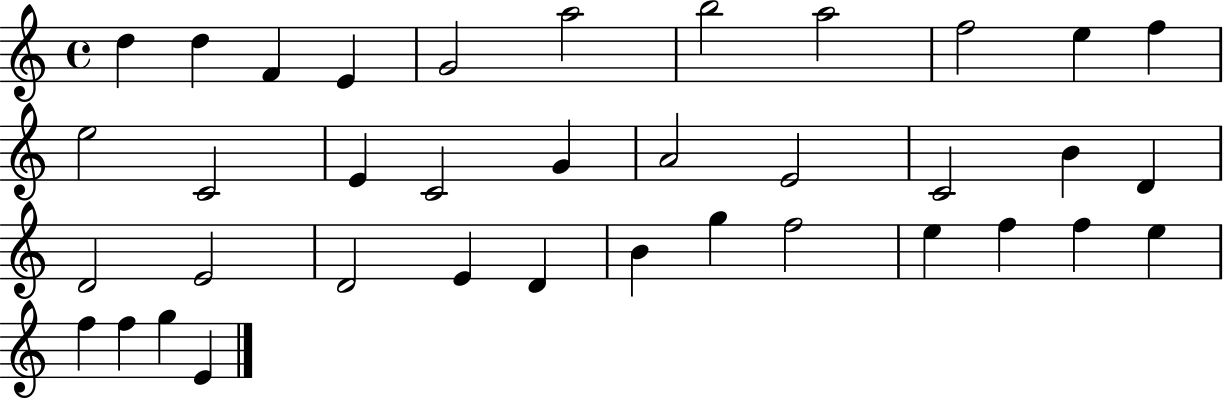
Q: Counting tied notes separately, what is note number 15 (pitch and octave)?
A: C4